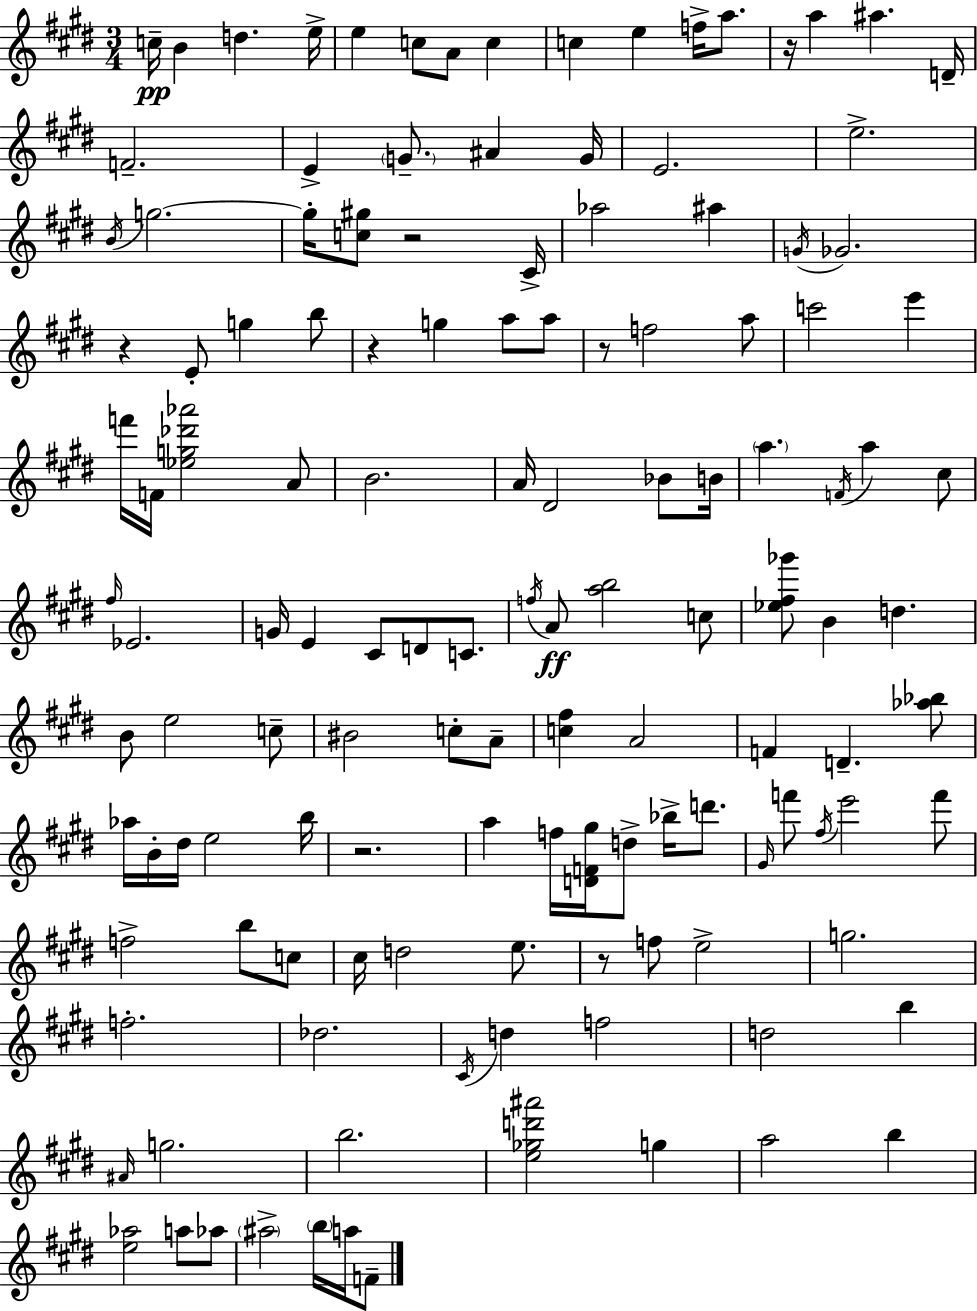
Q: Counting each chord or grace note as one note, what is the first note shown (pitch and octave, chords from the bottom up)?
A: C5